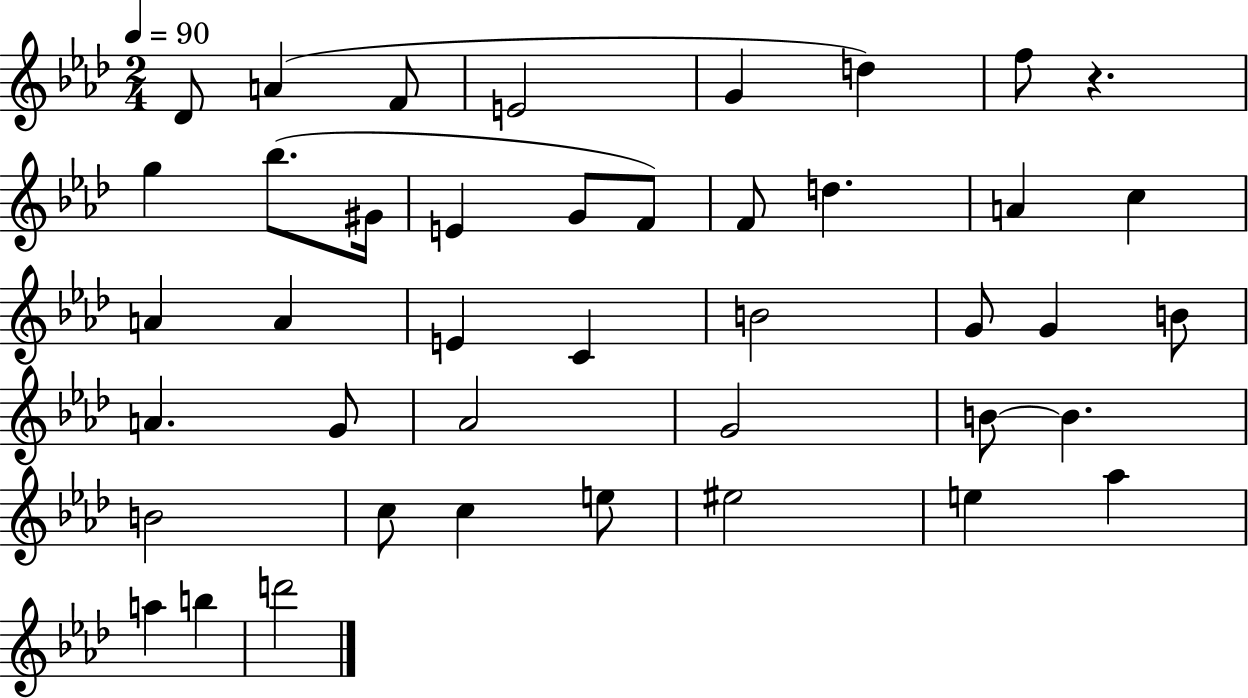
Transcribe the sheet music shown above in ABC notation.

X:1
T:
M:2/4
L:1/8
Q:1/4=90
K:Ab
D (=A2 F | =E4 | G2 =d2) | f z3 |
g2 (b3/2 ^G/2 | =E2 G F) | F =d3 | =A2 c2 |
=A2 =A2 | =E2 C2 | =B4 | G G2 =B |
=A3 G | A4 | G4 | =B- =B3 |
=B4 | c c2 =e | ^e4 | =e2 a2 |
=a2 =b2 | =d'4 |]